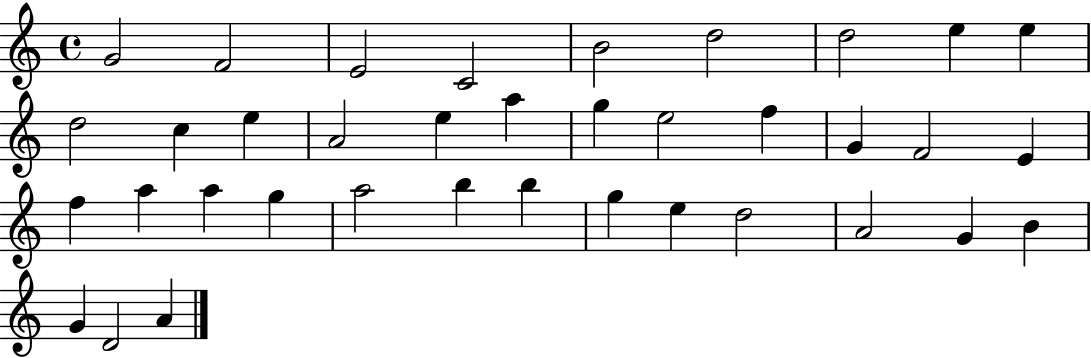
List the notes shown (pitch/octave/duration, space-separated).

G4/h F4/h E4/h C4/h B4/h D5/h D5/h E5/q E5/q D5/h C5/q E5/q A4/h E5/q A5/q G5/q E5/h F5/q G4/q F4/h E4/q F5/q A5/q A5/q G5/q A5/h B5/q B5/q G5/q E5/q D5/h A4/h G4/q B4/q G4/q D4/h A4/q